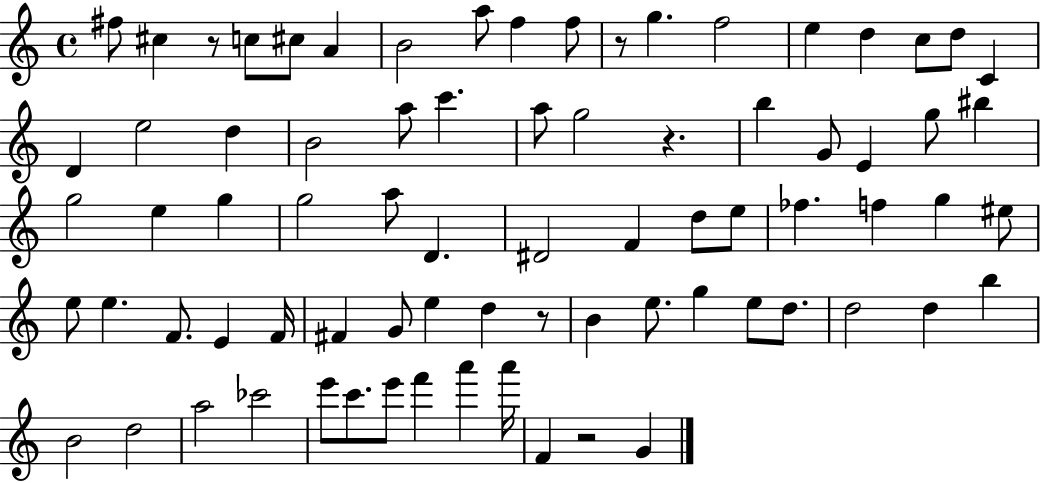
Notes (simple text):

F#5/e C#5/q R/e C5/e C#5/e A4/q B4/h A5/e F5/q F5/e R/e G5/q. F5/h E5/q D5/q C5/e D5/e C4/q D4/q E5/h D5/q B4/h A5/e C6/q. A5/e G5/h R/q. B5/q G4/e E4/q G5/e B#5/q G5/h E5/q G5/q G5/h A5/e D4/q. D#4/h F4/q D5/e E5/e Fb5/q. F5/q G5/q E#5/e E5/e E5/q. F4/e. E4/q F4/s F#4/q G4/e E5/q D5/q R/e B4/q E5/e. G5/q E5/e D5/e. D5/h D5/q B5/q B4/h D5/h A5/h Cb6/h E6/e C6/e. E6/e F6/q A6/q A6/s F4/q R/h G4/q